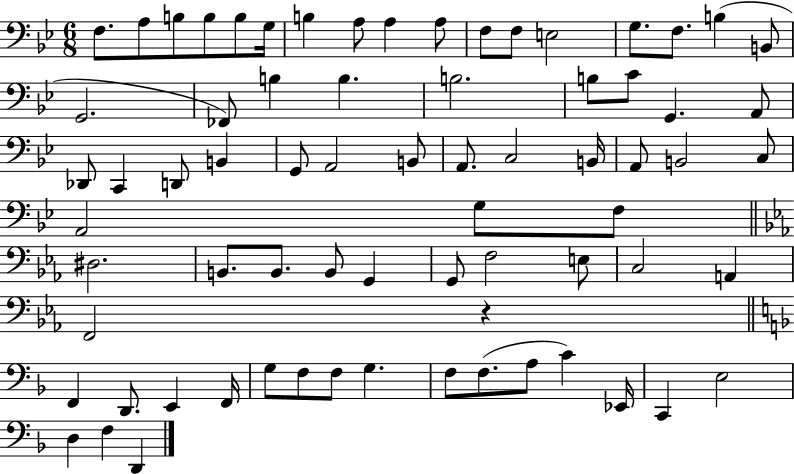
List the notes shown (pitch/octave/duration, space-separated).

F3/e. A3/e B3/e B3/e B3/e G3/s B3/q A3/e A3/q A3/e F3/e F3/e E3/h G3/e. F3/e. B3/q B2/e G2/h. Fb2/e B3/q B3/q. B3/h. B3/e C4/e G2/q. A2/e Db2/e C2/q D2/e B2/q G2/e A2/h B2/e A2/e. C3/h B2/s A2/e B2/h C3/e A2/h G3/e F3/e D#3/h. B2/e. B2/e. B2/e G2/q G2/e F3/h E3/e C3/h A2/q F2/h R/q F2/q D2/e. E2/q F2/s G3/e F3/e F3/e G3/q. F3/e F3/e. A3/e C4/q Eb2/s C2/q E3/h D3/q F3/q D2/q